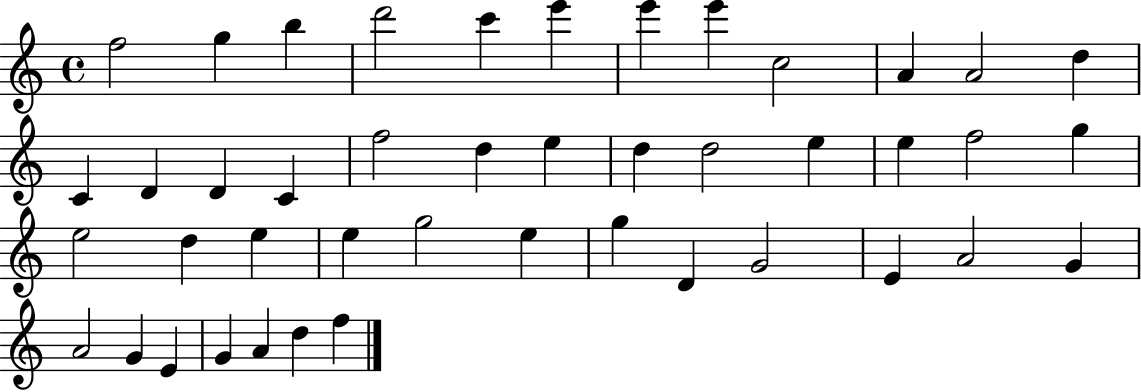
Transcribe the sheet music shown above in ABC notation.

X:1
T:
M:C
L:1/8
K:C
f4 g2 b2 | d'4 c'2 e'2 | e'2 e'2 c4 | A2 A4 d2 |
C2 D2 D2 C2 | f4 d2 e2 | d2 d4 e2 | e2 f4 g2 |
e4 d2 e2 | e2 g4 e2 | g2 D2 G4 | E2 A4 G2 |
A4 G2 E2 | G2 A2 d2 f2 |]